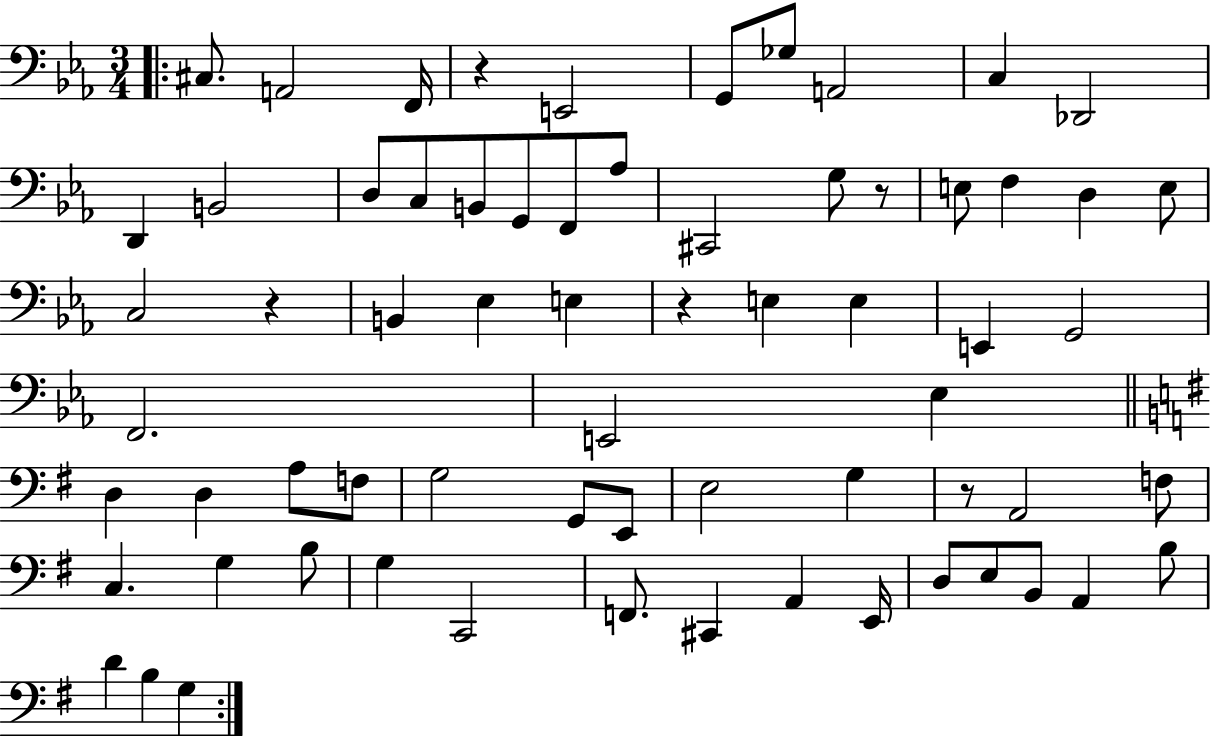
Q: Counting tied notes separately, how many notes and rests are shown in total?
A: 67